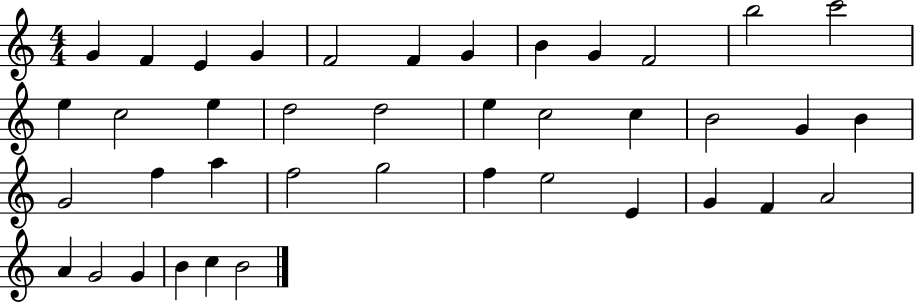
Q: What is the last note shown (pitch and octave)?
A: B4